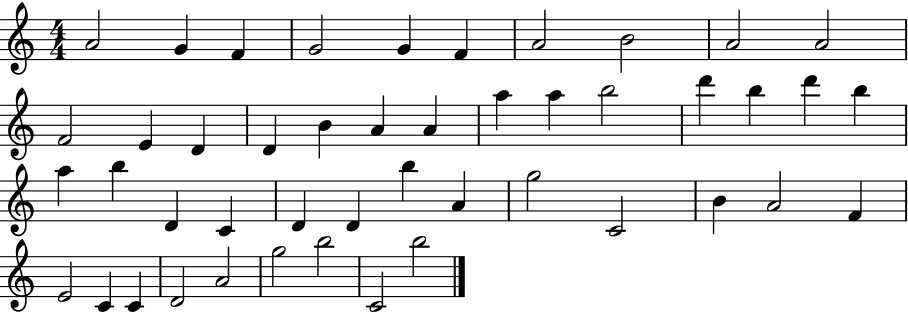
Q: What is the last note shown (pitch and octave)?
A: B5